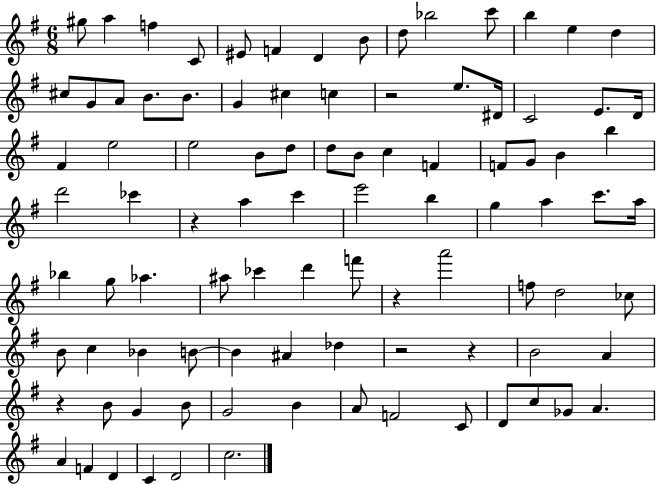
X:1
T:
M:6/8
L:1/8
K:G
^g a2 =f2 C | ^E =F2 D2 B | d _b4 c' | b2 e2 d2 |
^c G A B3/2 B3/2 | G2 ^c2 =c2 | z4 e3/2 ^D/2 | C4 E3/2 D/2 |
F2 e4 | e4 B d | d B c2 =F2 | =F G B2 b2 |
d'4 _c'2 | z2 a2 c'2 | e'4 b2 | g2 a2 c'3/2 a/2 |
_b2 g _a3 | ^a _c'2 d'2 =f' | z2 a'4 | =f d4 _c |
B c2 _B2 =B- | B2 ^A2 _d2 | z4 z2 | B4 A2 |
z2 B G2 B | G4 B2 | A =F4 C | D c _G A3 |
A2 =F2 D2 | C2 D4 | c6 |]